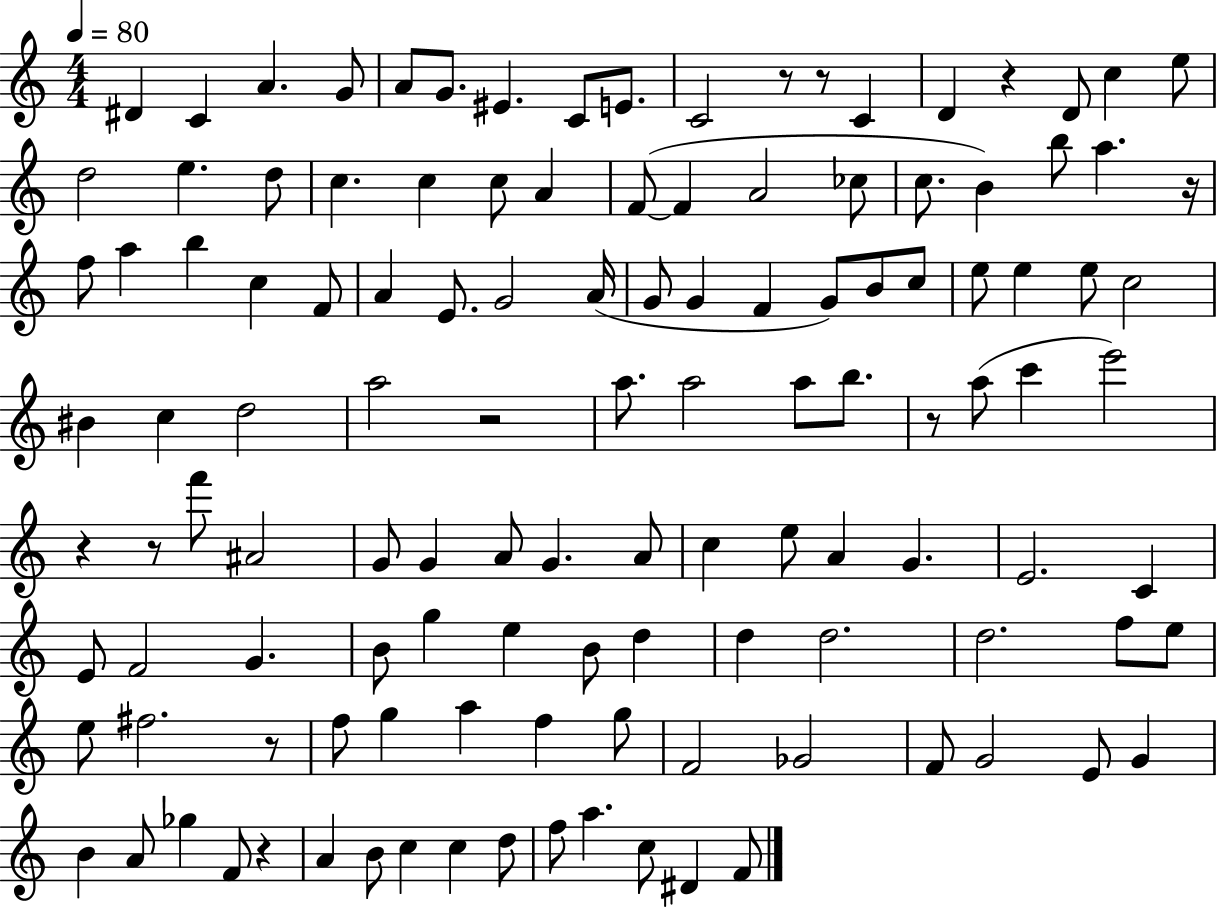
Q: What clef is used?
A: treble